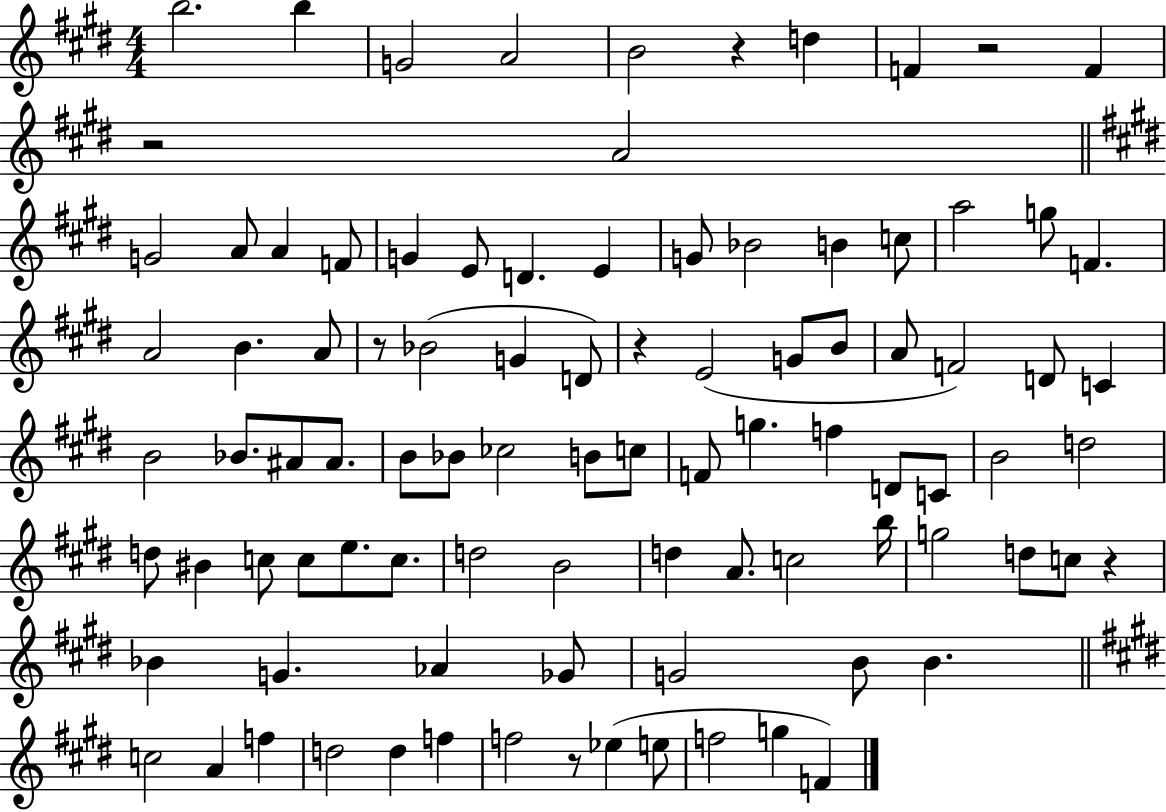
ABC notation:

X:1
T:
M:4/4
L:1/8
K:E
b6 b2 | =G4 A4 | B4 z2 =d2 | =F2 z4 =F2 |
z4 A4 ||
K:E
=G4 A A2 =F | =G2 E =D3 E2 | =G _B4 =B2 =c | a4 =g =F3 |
A4 B3 A | z (_B4 =G2 =D) | z2 (E4 =G B | A =F4) =D =C2 |
B4 _B3/2 ^A ^A3/2 | B _B _c4 =B =c | =F =g3 =f2 =D =C | B4 =d4 |
=d ^B2 =c =c e3/2 =c3/2 | =d4 B4 | =d2 A3/2 =c4 b/2 | =g4 =d =c z2 |
_B2 =G3 _A2 _G | =G4 B B3 ||
K:E
=c4 A2 =f2 | =d4 =d2 =f2 | =f4 z (_e2 =e | =f4 =g2 =F2) |]